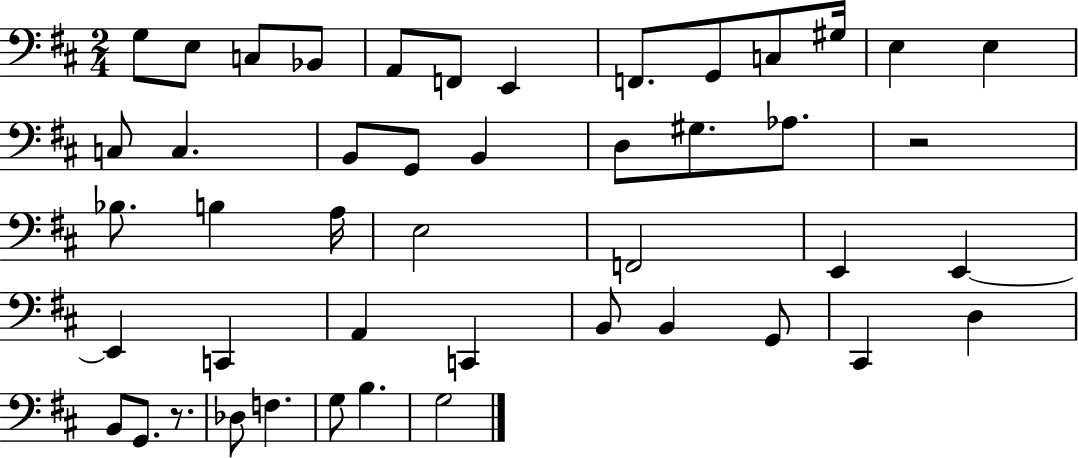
X:1
T:
M:2/4
L:1/8
K:D clef=bass
G, E, =C, _B,, | A,, =F,, E,,2 | =F,,3/2 G,, =C, ^G,/2 | E,2 E,2 |
=C, =C,3 | B,, G,, B,,2 | D, ^G,3/2 _A,3/2 | z4 |
_B,3/2 =B,2 A,/2 | E,4 | =F,,4 | E,,2 E,,2- |
E,,2 =C,,2 | A,,2 =C,,2 | B,, B,,2 G,, | C,,2 D,2 |
B,, G,,3/2 z3/2 | _D, =F,3 | G, B,3 | G,4 |]